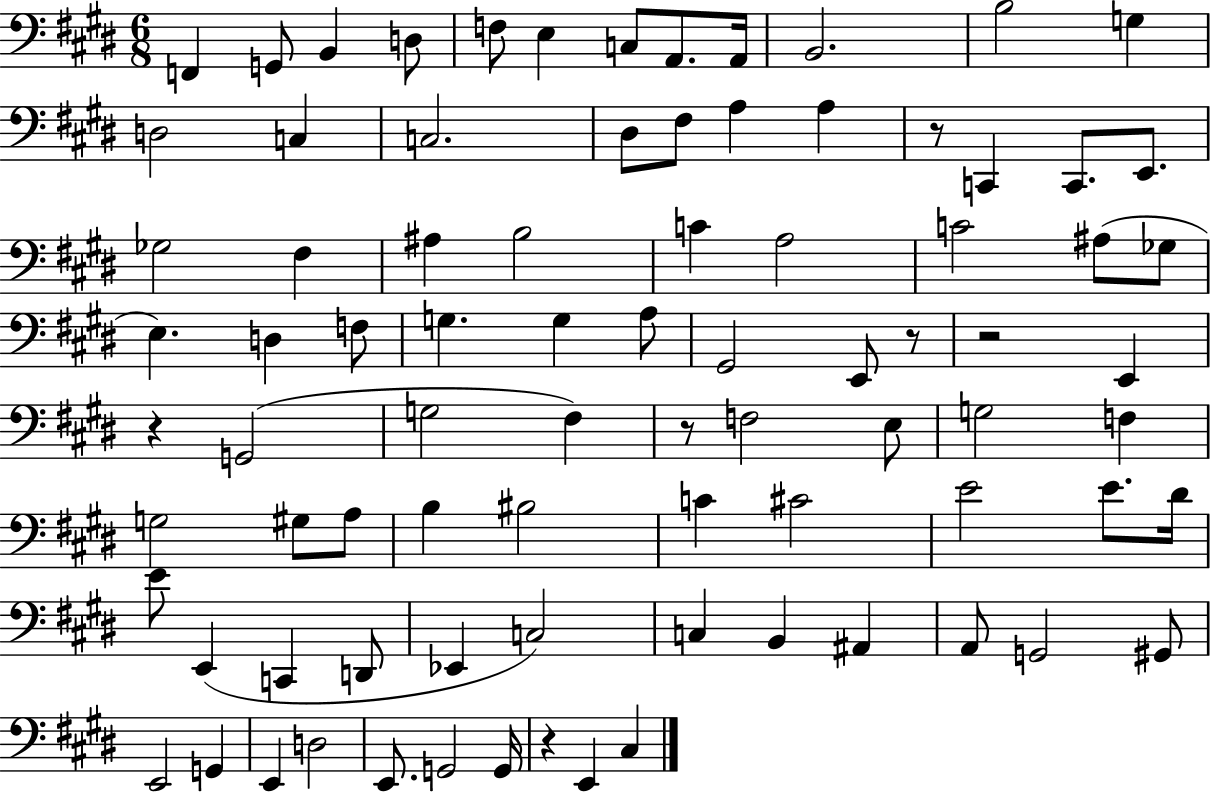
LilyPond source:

{
  \clef bass
  \numericTimeSignature
  \time 6/8
  \key e \major
  f,4 g,8 b,4 d8 | f8 e4 c8 a,8. a,16 | b,2. | b2 g4 | \break d2 c4 | c2. | dis8 fis8 a4 a4 | r8 c,4 c,8. e,8. | \break ges2 fis4 | ais4 b2 | c'4 a2 | c'2 ais8( ges8 | \break e4.) d4 f8 | g4. g4 a8 | gis,2 e,8 r8 | r2 e,4 | \break r4 g,2( | g2 fis4) | r8 f2 e8 | g2 f4 | \break g2 gis8 a8 | b4 bis2 | c'4 cis'2 | e'2 e'8. dis'16 | \break e'8 e,4( c,4 d,8 | ees,4 c2) | c4 b,4 ais,4 | a,8 g,2 gis,8 | \break e,2 g,4 | e,4 d2 | e,8. g,2 g,16 | r4 e,4 cis4 | \break \bar "|."
}